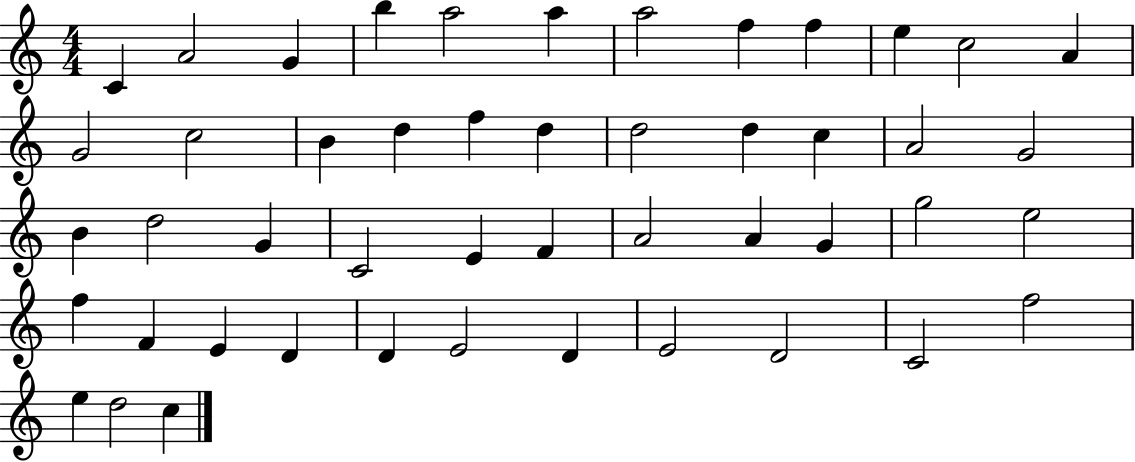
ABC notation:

X:1
T:
M:4/4
L:1/8
K:C
C2 A4 G2 | b2 a4 a2 | a4 f2 f2 | e2 c4 A2 |
G4 c4 | B2 d2 f2 d2 | d4 d2 c2 | A4 G4 |
B2 d4 G2 | C4 E2 F2 | A4 A2 G2 | g4 e4 |
f2 F2 E2 D2 | D2 E4 D2 | E4 D4 | C4 f4 |
e2 d4 c2 |]